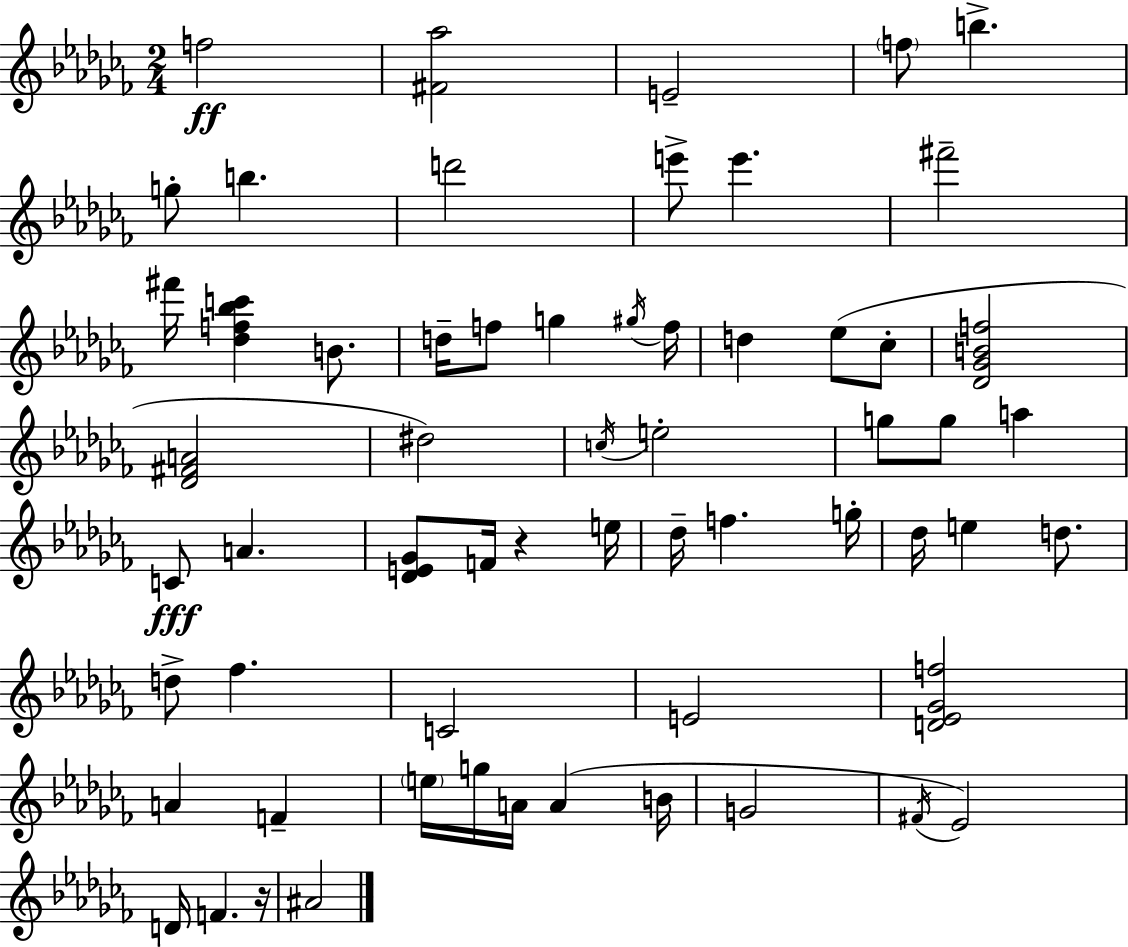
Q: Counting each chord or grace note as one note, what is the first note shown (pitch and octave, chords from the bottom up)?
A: F5